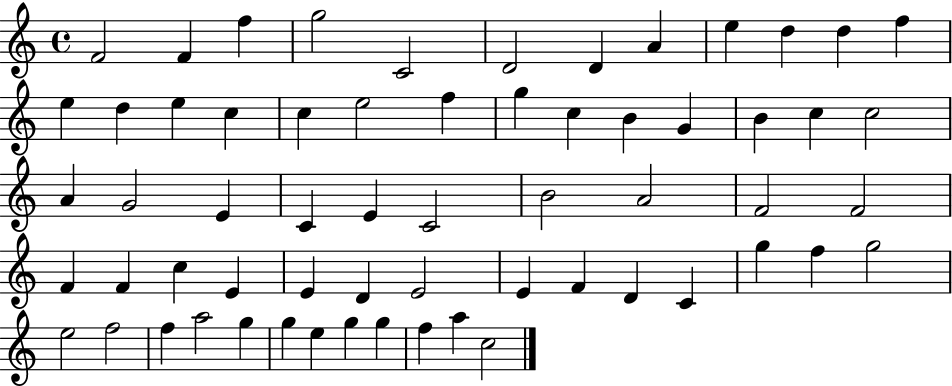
{
  \clef treble
  \time 4/4
  \defaultTimeSignature
  \key c \major
  f'2 f'4 f''4 | g''2 c'2 | d'2 d'4 a'4 | e''4 d''4 d''4 f''4 | \break e''4 d''4 e''4 c''4 | c''4 e''2 f''4 | g''4 c''4 b'4 g'4 | b'4 c''4 c''2 | \break a'4 g'2 e'4 | c'4 e'4 c'2 | b'2 a'2 | f'2 f'2 | \break f'4 f'4 c''4 e'4 | e'4 d'4 e'2 | e'4 f'4 d'4 c'4 | g''4 f''4 g''2 | \break e''2 f''2 | f''4 a''2 g''4 | g''4 e''4 g''4 g''4 | f''4 a''4 c''2 | \break \bar "|."
}